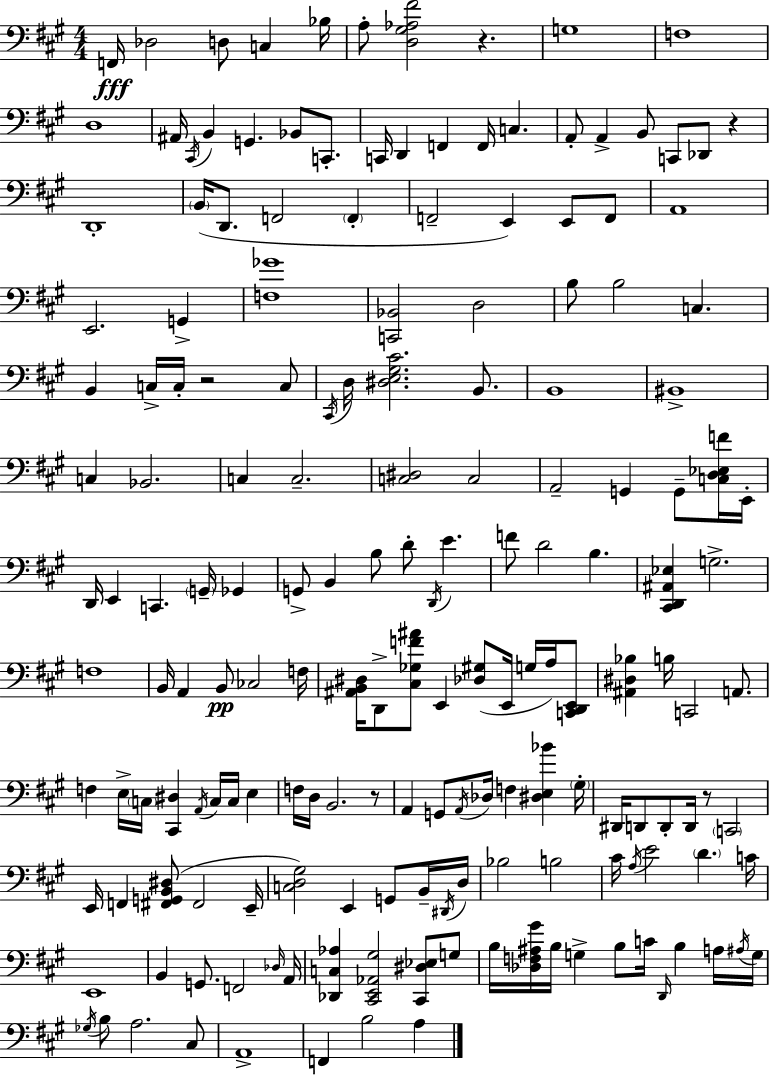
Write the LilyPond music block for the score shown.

{
  \clef bass
  \numericTimeSignature
  \time 4/4
  \key a \major
  f,16\fff des2 d8 c4 bes16 | a8-. <d gis aes fis'>2 r4. | g1 | f1 | \break d1 | ais,16 \acciaccatura { cis,16 } b,4 g,4. bes,8 c,8.-. | c,16 d,4 f,4 f,16 c4. | a,8-. a,4-> b,8 c,8 des,8 r4 | \break d,1-. | \parenthesize b,16( d,8. f,2 \parenthesize f,4-. | f,2-- e,4) e,8 f,8 | a,1 | \break e,2. g,4-> | <f ges'>1 | <c, bes,>2 d2 | b8 b2 c4. | \break b,4 c16-> c16-. r2 c8 | \acciaccatura { cis,16 } d16 <dis e gis cis'>2. b,8. | b,1 | bis,1-> | \break c4 bes,2. | c4 c2.-- | <c dis>2 c2 | a,2-- g,4 g,8-- <c d ees f'>16 e,16-. | \break d,16 e,4 c,4. \parenthesize g,16-- ges,4 | g,8-> b,4 b8 d'8-. \acciaccatura { d,16 } e'4. | f'8 d'2 b4. | <cis, d, ais, ees>4 g2.-> | \break f1 | b,16 a,4 b,8\pp ces2 f16 | <ais, b, dis>16 d,8-> <cis ges f' ais'>8 e,4 <des gis>8( e,16 g16 a16) <c, d, e,>8 | <ais, dis bes>4 b16 c,2 a,8. | \break f4 e16-> \parenthesize c16 <cis, dis>4 \acciaccatura { a,16 } c16 c16 e4 | f16 d16 b,2. r8 | a,4 g,8 \acciaccatura { a,16 } des16 f4 <dis e bes'>4 \parenthesize gis16-. | dis,16 d,8 d,8-. d,16 r8 \parenthesize c,2 | \break e,16 f,4 <fis, g, b, dis>8( fis,2 e,16-- | <c d gis>2) e,4 g,8 b,16-- \acciaccatura { dis,16 } d16 | bes2 b2 | cis'16 \acciaccatura { a16 } e'2 \parenthesize d'4. c'16 | \break e,1 | b,4 g,8. f,2 \grace { des16 } a,16 | <des, c aes>4 <cis, e, aes, gis>2 <cis, dis ees>8 g8 | b16 <des f ais gis'>16 b16 g4-> b8 c'16 \grace { d,16 } b4 a16 \acciaccatura { ais16 } g16 | \break \acciaccatura { ges16 } b8 a2. cis8 | a,1-> | f,4 b2 a4 | \bar "|."
}